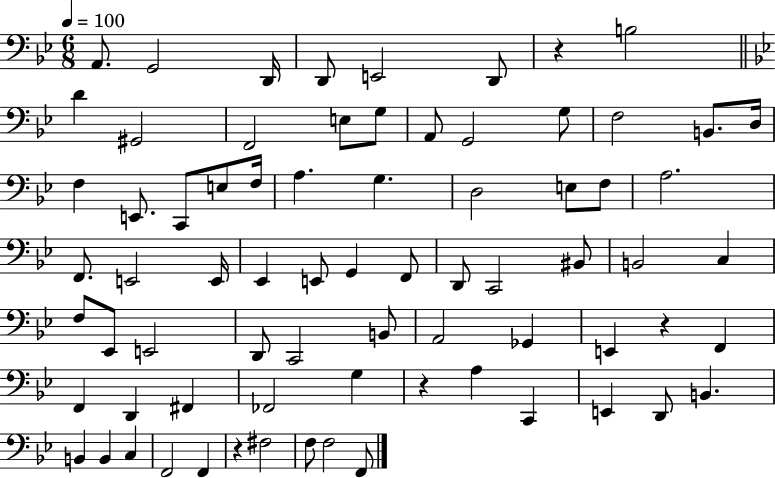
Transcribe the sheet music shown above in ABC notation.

X:1
T:
M:6/8
L:1/8
Q:1/4=100
K:Bb clef=bass
A,,3/2 G,,4 D,,/2 | D,, =E,,4 D,, | z2 =B,4 ||
K:Bb clef=bass
D2 ^G,,4 | F,,4 =E, G, | A,, G,,4 G, | F,4 =B,,3/2 D,/2 |
F,2 =E,,3/2 C,, =E, F,/2 | A,3 G,3 | D,4 =E, F, | A,6 |
F,,3/2 =E,,4 =E,,/2 | E,,2 =E,, G,,2 F,, | D,, C,,4 ^B,, | =B,,4 C,2 |
F, E,, =E,,4 | D,, C,,4 =B,, | A,,4 _G,,2 | =E,,2 z2 F,,2 |
F,,2 D,,2 ^F,,2 | _F,,4 G,2 | z2 A,2 C,,2 | =E,,2 D,, =B,,3 |
=B,,2 =B,,2 C,2 | F,,4 F,,2 | z2 ^F,4 | F, F,4 F,, |]